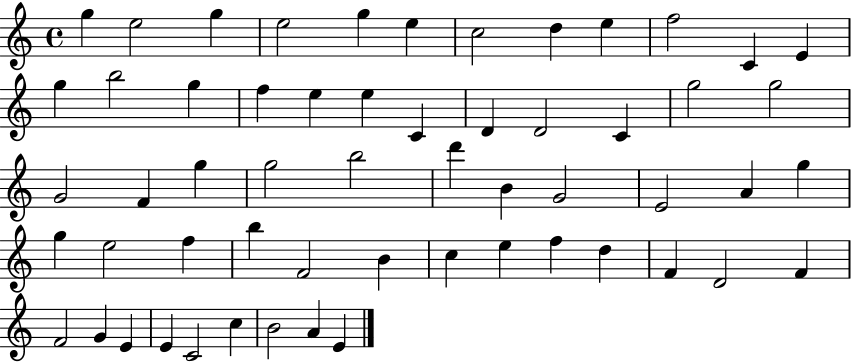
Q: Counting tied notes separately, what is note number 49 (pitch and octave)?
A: F4